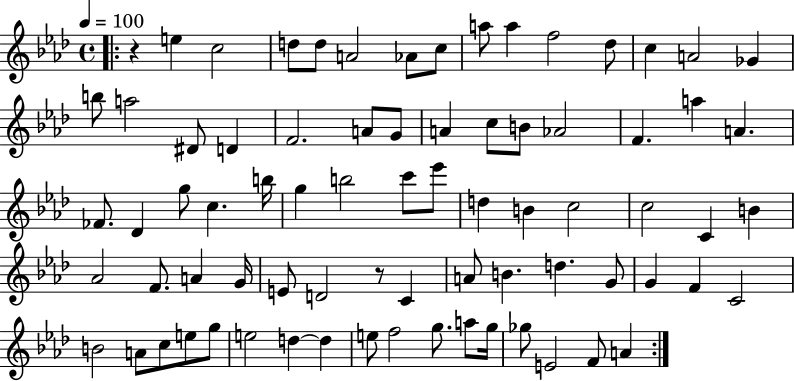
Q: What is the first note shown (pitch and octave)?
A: E5